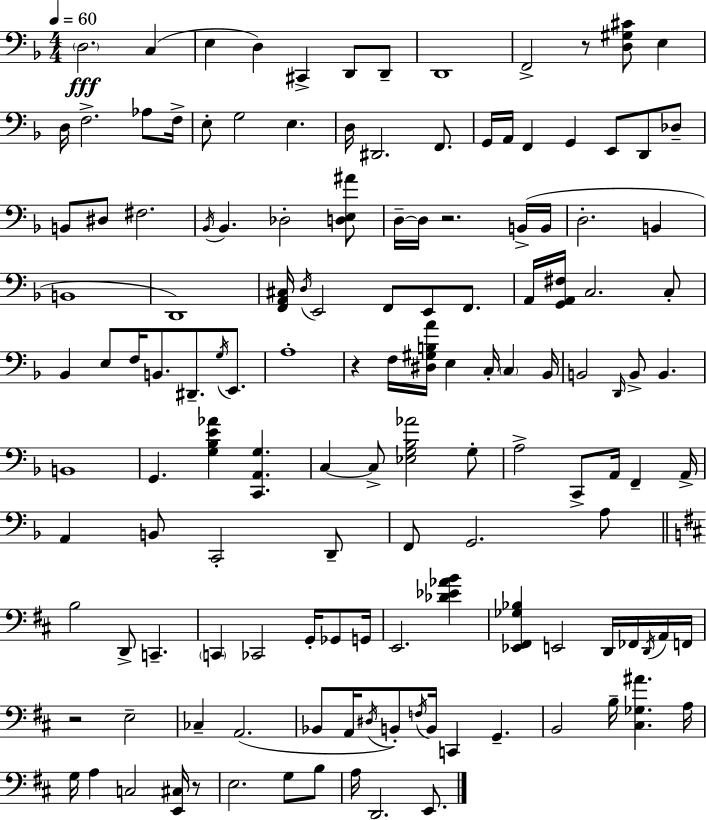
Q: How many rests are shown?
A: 5